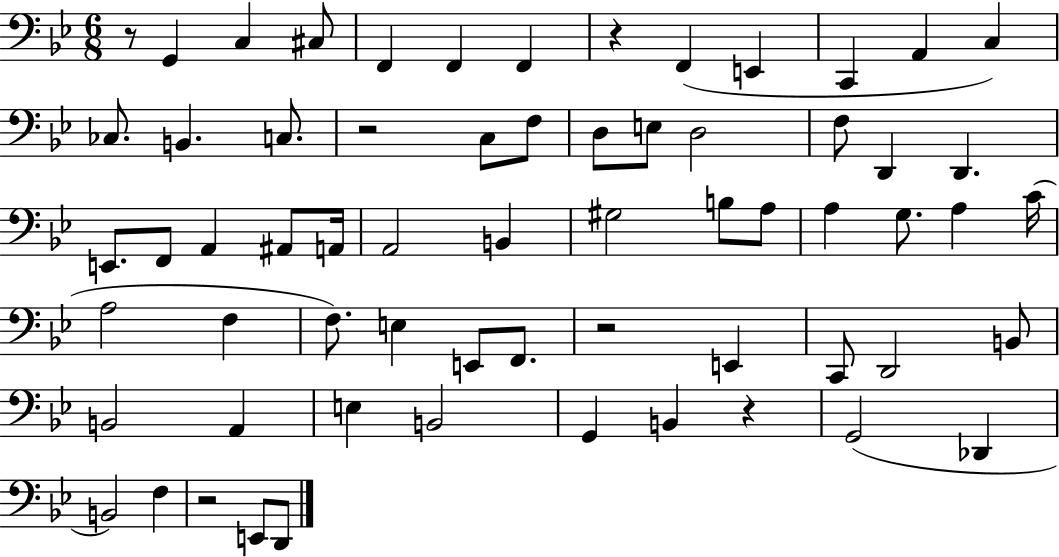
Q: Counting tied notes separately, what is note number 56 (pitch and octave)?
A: F3